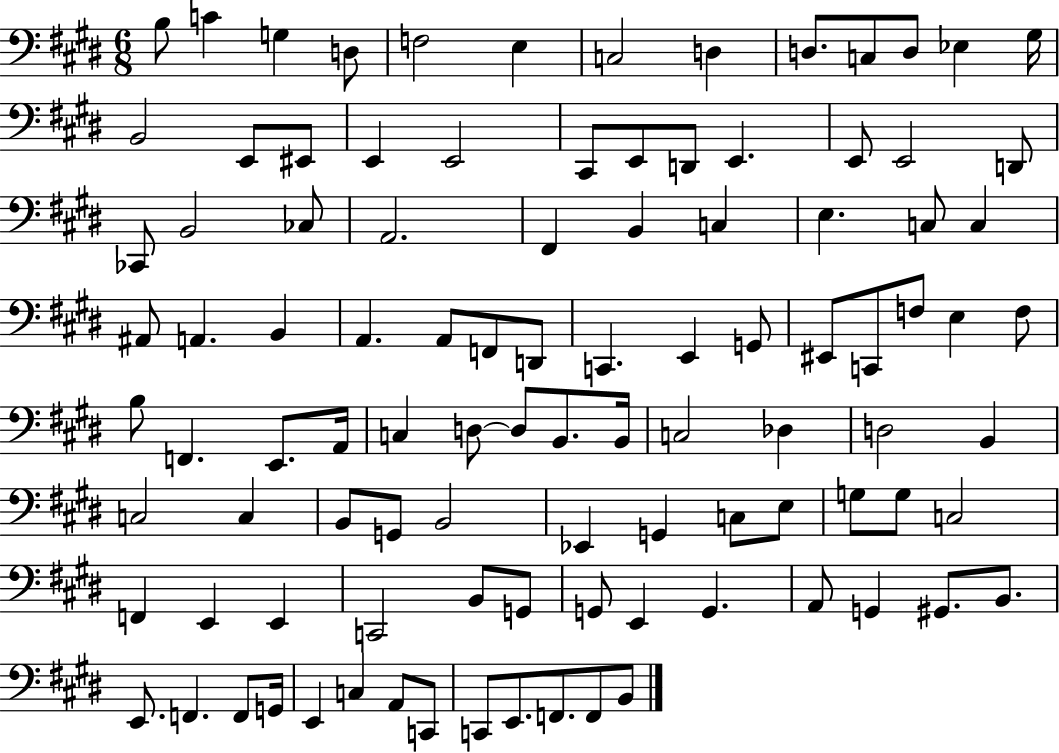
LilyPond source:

{
  \clef bass
  \numericTimeSignature
  \time 6/8
  \key e \major
  b8 c'4 g4 d8 | f2 e4 | c2 d4 | d8. c8 d8 ees4 gis16 | \break b,2 e,8 eis,8 | e,4 e,2 | cis,8 e,8 d,8 e,4. | e,8 e,2 d,8 | \break ces,8 b,2 ces8 | a,2. | fis,4 b,4 c4 | e4. c8 c4 | \break ais,8 a,4. b,4 | a,4. a,8 f,8 d,8 | c,4. e,4 g,8 | eis,8 c,8 f8 e4 f8 | \break b8 f,4. e,8. a,16 | c4 d8~ d8 b,8. b,16 | c2 des4 | d2 b,4 | \break c2 c4 | b,8 g,8 b,2 | ees,4 g,4 c8 e8 | g8 g8 c2 | \break f,4 e,4 e,4 | c,2 b,8 g,8 | g,8 e,4 g,4. | a,8 g,4 gis,8. b,8. | \break e,8. f,4. f,8 g,16 | e,4 c4 a,8 c,8 | c,8 e,8. f,8. f,8 b,8 | \bar "|."
}